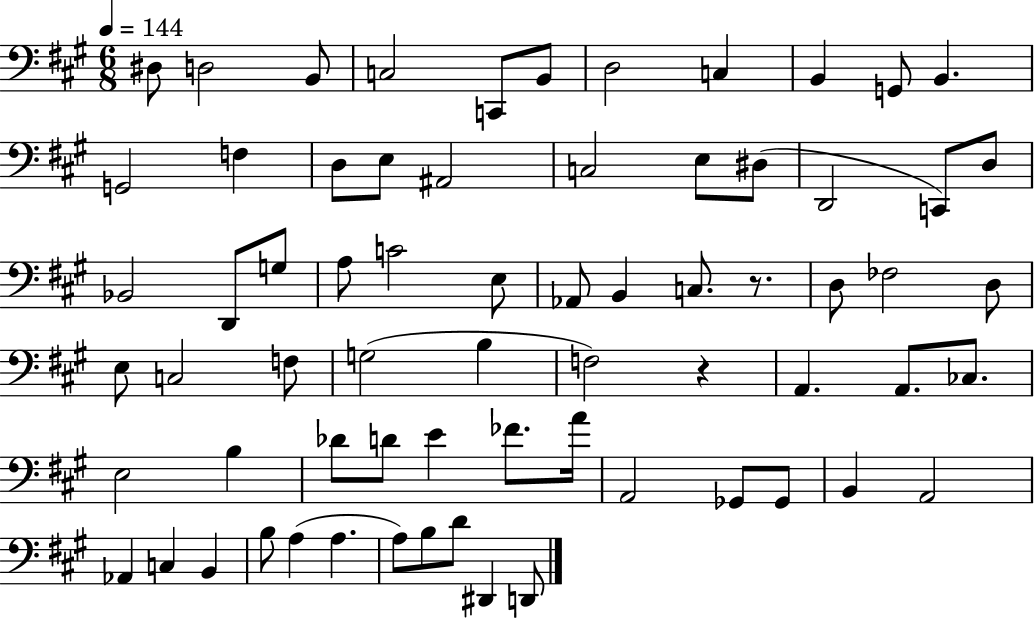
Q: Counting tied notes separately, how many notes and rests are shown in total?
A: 68